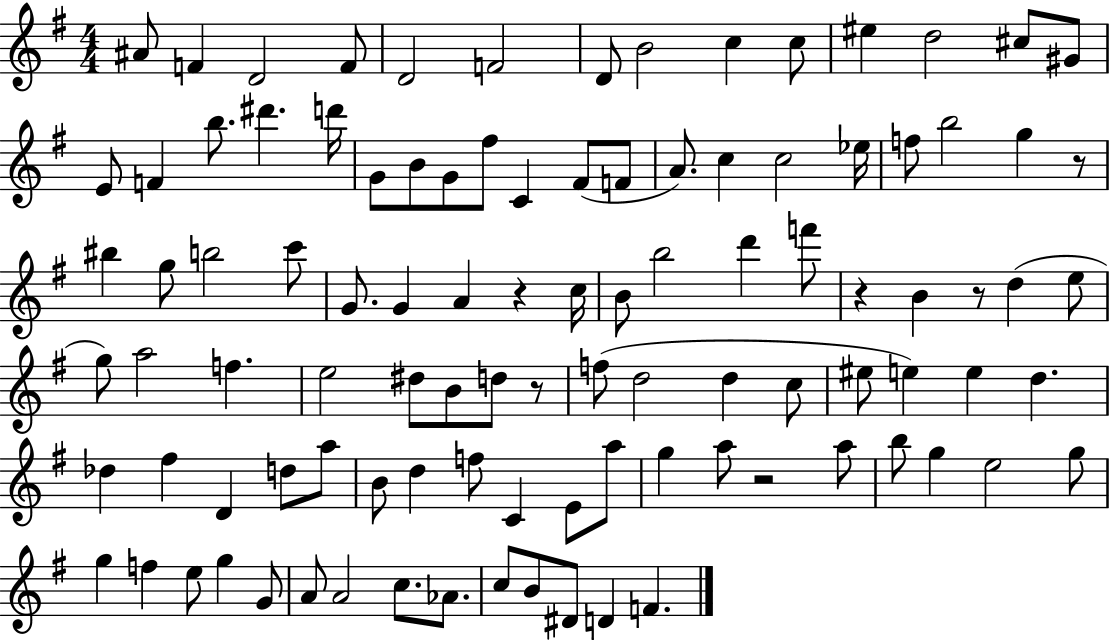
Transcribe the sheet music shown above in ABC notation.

X:1
T:
M:4/4
L:1/8
K:G
^A =F2 D4 =F | D4 =F4 | D B4 c2 c | ^e2 d4 ^c ^G |
E =F2 b3/2 ^d'3 =d'/2 | G B G f C2 (F =F | A3/2) c2 c4 _e/2 | =f b4 g2 z |
^b2 g =b4 c' | G3/2 G2 A2 z2 c/2 | B b4 d'2 =f' | z2 B2 z (d2 e |
g) a4 =f3 | e4 ^d B =d z | (=f d4 d2 c | ^e =e2) =e2 d3 |
_d2 f2 =D2 =d a | B d2 =f C2 E a | g2 a z4 a | b g2 e4 g |
g2 =f2 e g2 G | A A4 c3/2 _A3/2 | c B ^D =D2 =F3 |]